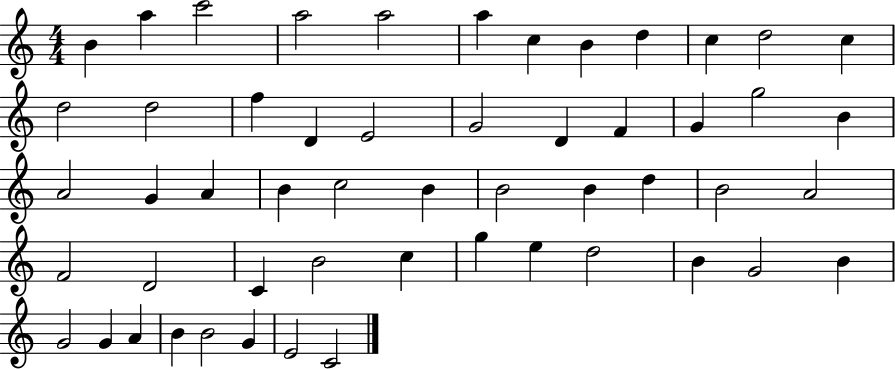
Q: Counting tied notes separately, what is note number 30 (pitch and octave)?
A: B4